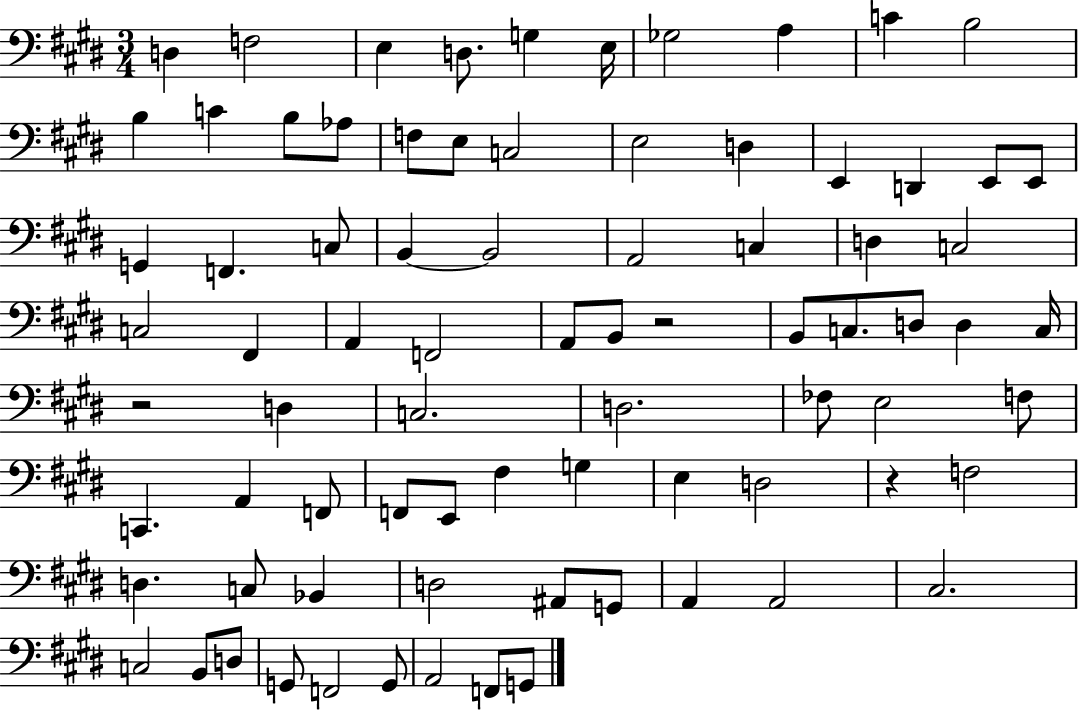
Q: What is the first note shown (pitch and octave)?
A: D3